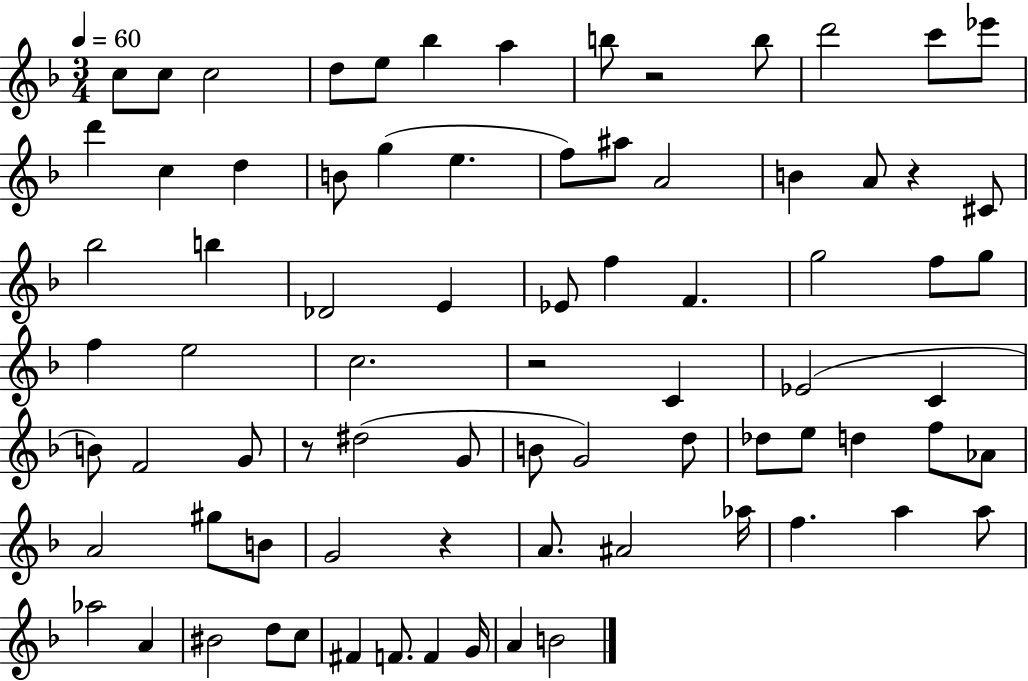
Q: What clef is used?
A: treble